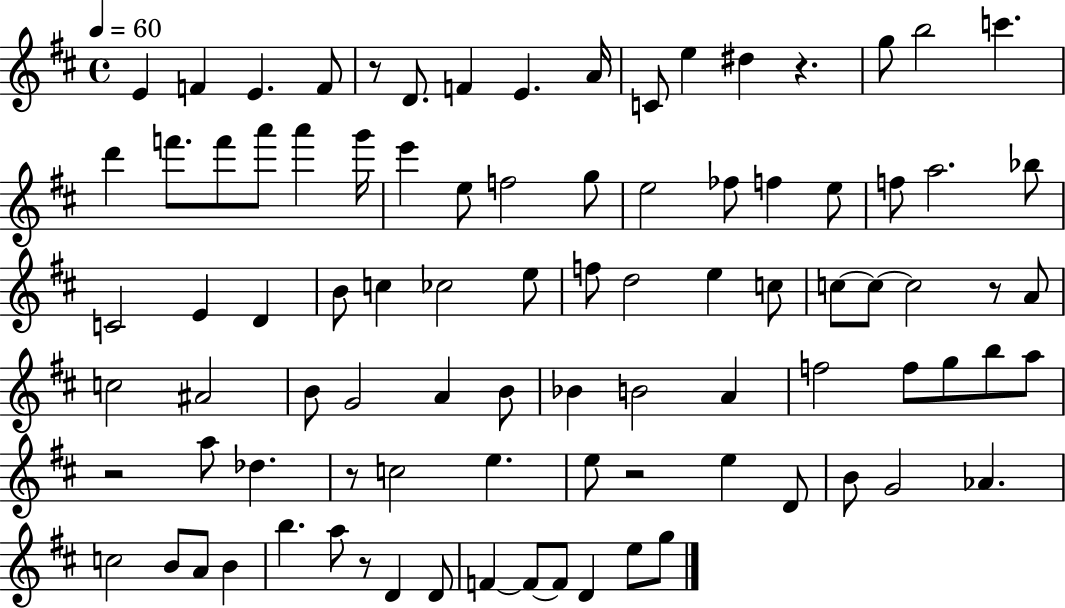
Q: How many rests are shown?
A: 7